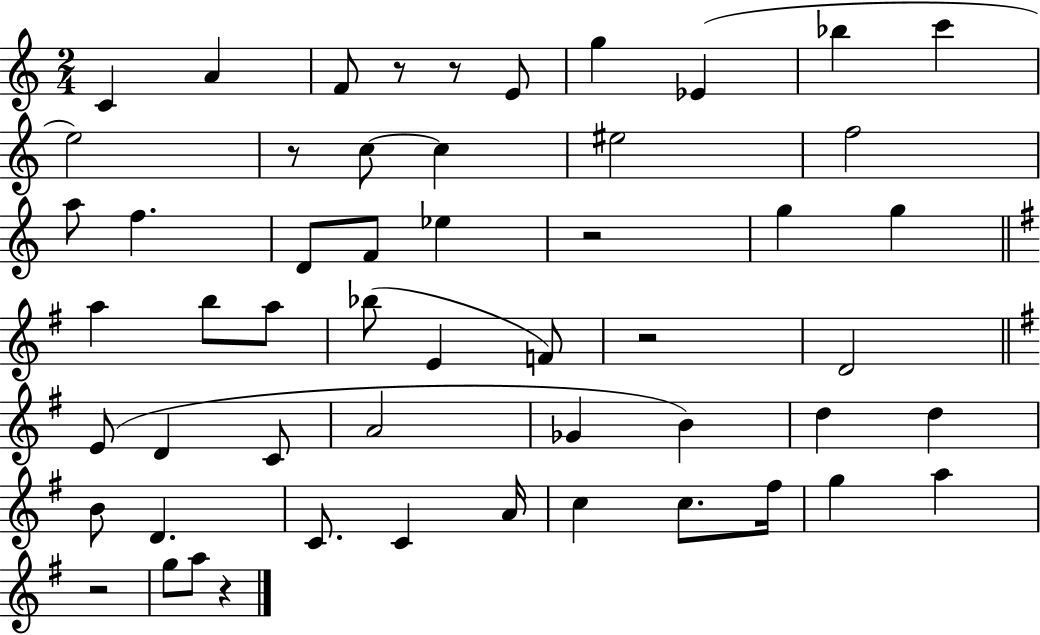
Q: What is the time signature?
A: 2/4